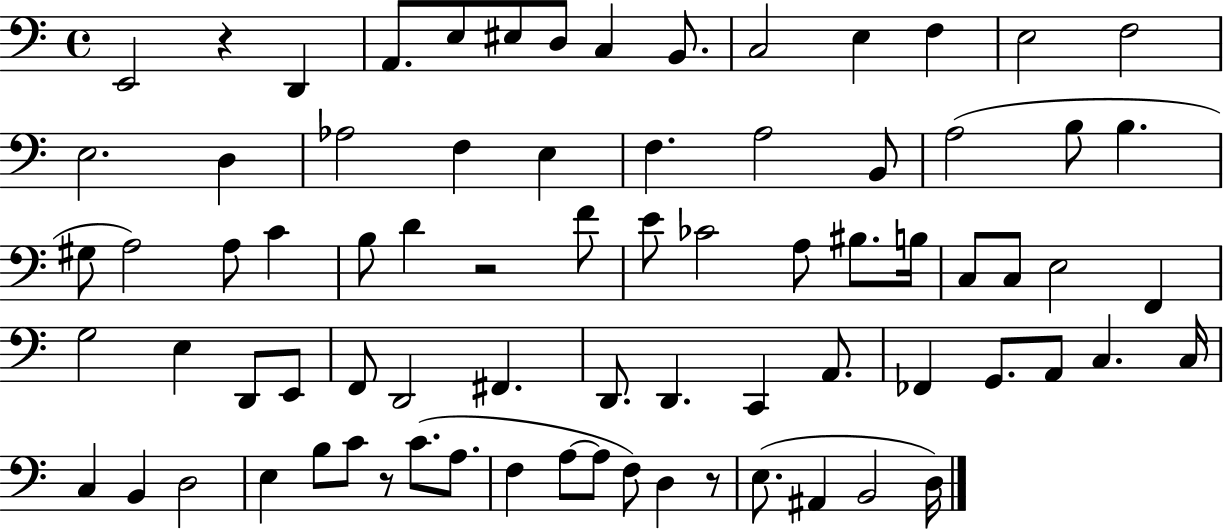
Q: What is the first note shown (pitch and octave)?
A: E2